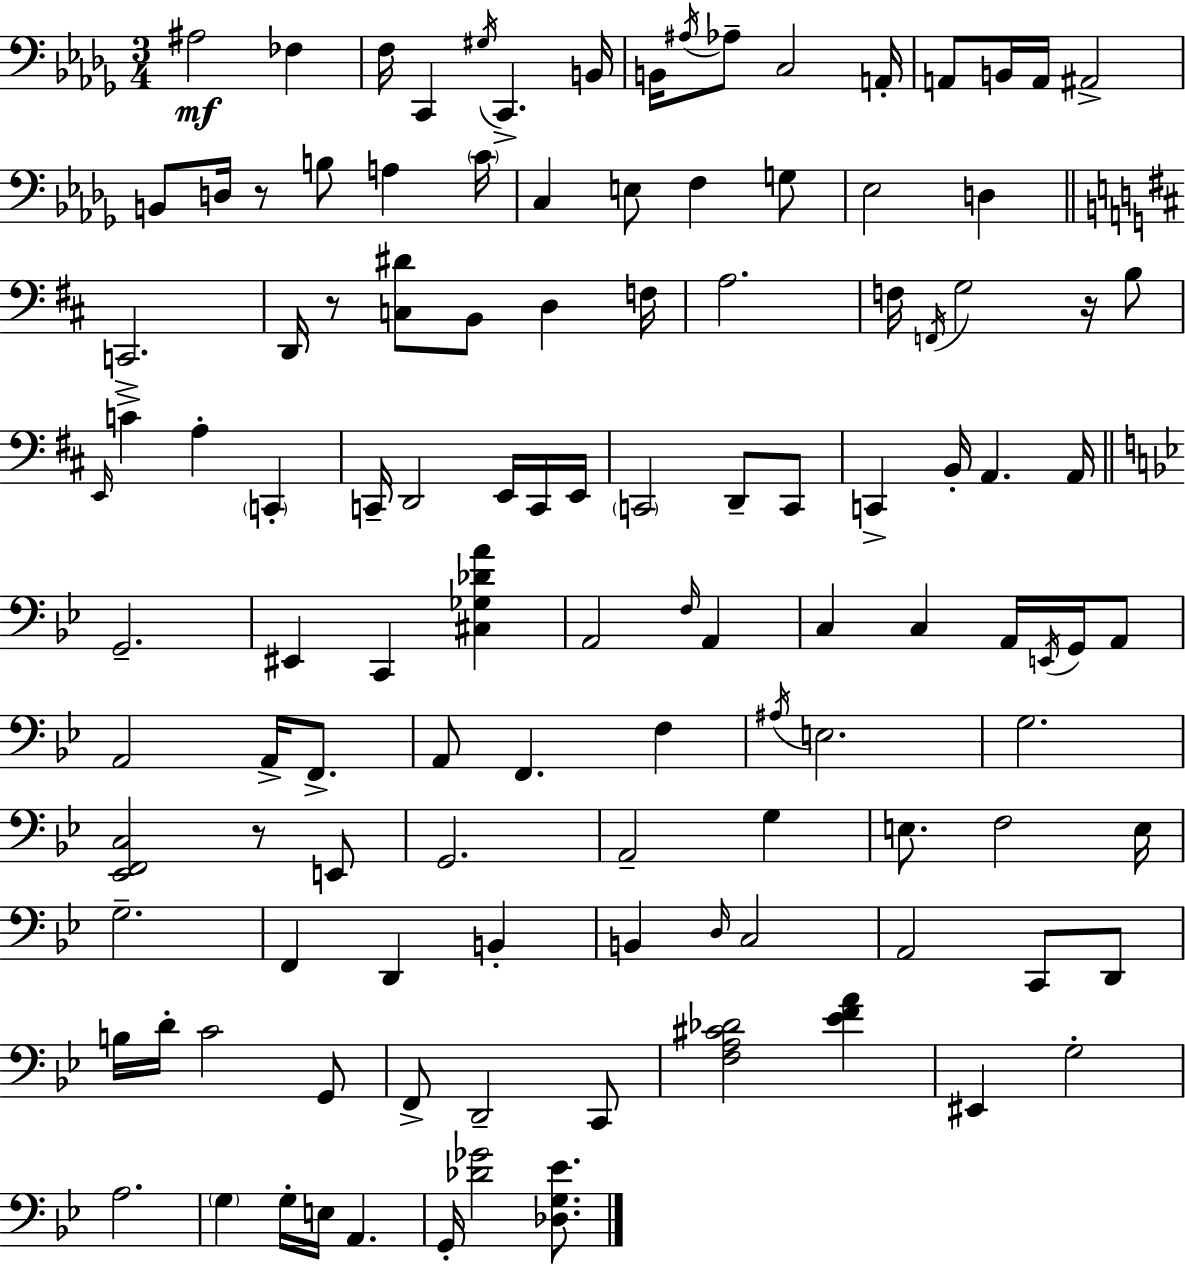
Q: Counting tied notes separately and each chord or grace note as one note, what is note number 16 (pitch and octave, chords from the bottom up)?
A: A#2